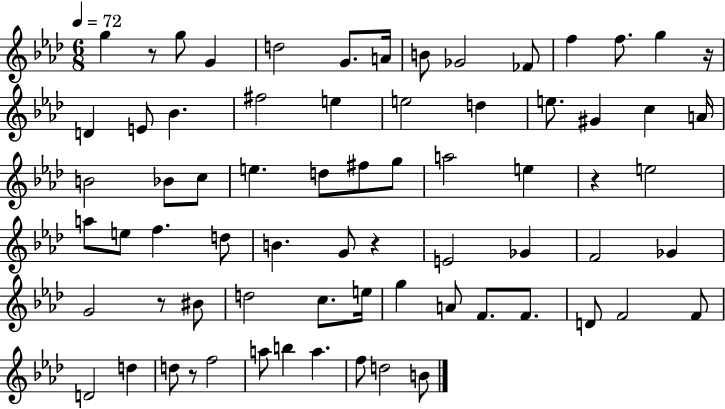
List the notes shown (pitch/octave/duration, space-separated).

G5/q R/e G5/e G4/q D5/h G4/e. A4/s B4/e Gb4/h Fb4/e F5/q F5/e. G5/q R/s D4/q E4/e Bb4/q. F#5/h E5/q E5/h D5/q E5/e. G#4/q C5/q A4/s B4/h Bb4/e C5/e E5/q. D5/e F#5/e G5/e A5/h E5/q R/q E5/h A5/e E5/e F5/q. D5/e B4/q. G4/e R/q E4/h Gb4/q F4/h Gb4/q G4/h R/e B#4/e D5/h C5/e. E5/s G5/q A4/e F4/e. F4/e. D4/e F4/h F4/e D4/h D5/q D5/e R/e F5/h A5/e B5/q A5/q. F5/e D5/h B4/e